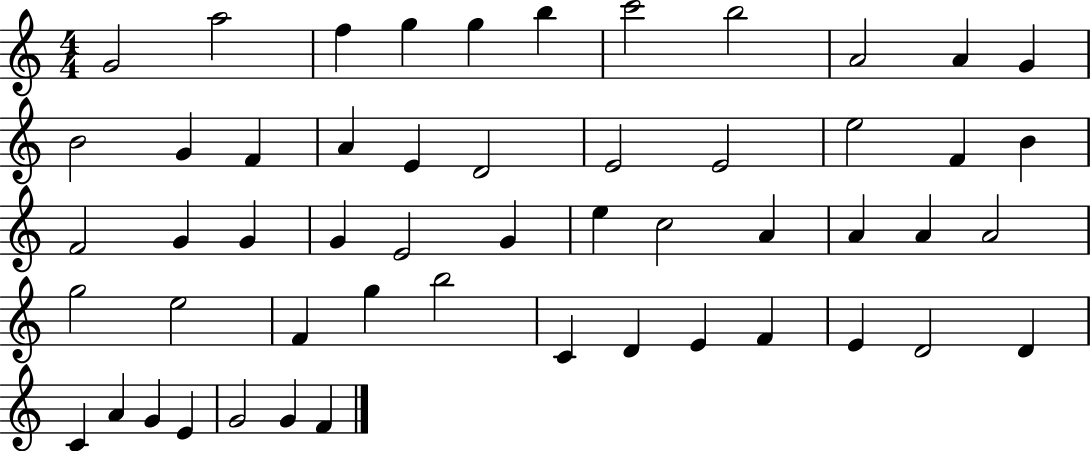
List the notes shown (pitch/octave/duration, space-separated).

G4/h A5/h F5/q G5/q G5/q B5/q C6/h B5/h A4/h A4/q G4/q B4/h G4/q F4/q A4/q E4/q D4/h E4/h E4/h E5/h F4/q B4/q F4/h G4/q G4/q G4/q E4/h G4/q E5/q C5/h A4/q A4/q A4/q A4/h G5/h E5/h F4/q G5/q B5/h C4/q D4/q E4/q F4/q E4/q D4/h D4/q C4/q A4/q G4/q E4/q G4/h G4/q F4/q